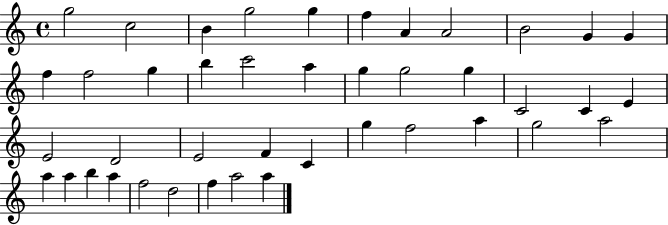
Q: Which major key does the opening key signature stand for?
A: C major